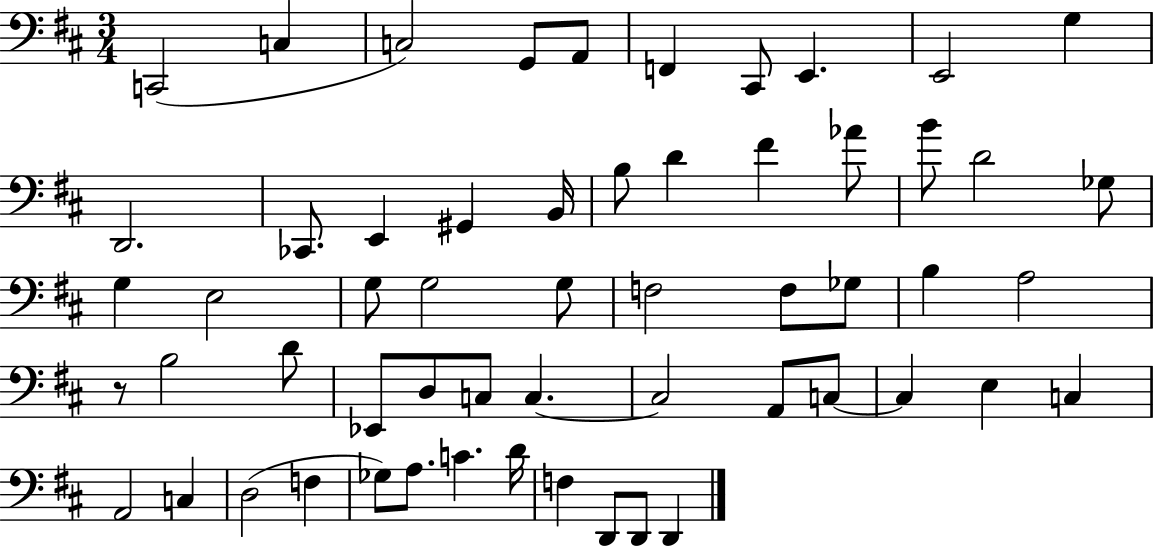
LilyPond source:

{
  \clef bass
  \numericTimeSignature
  \time 3/4
  \key d \major
  c,2( c4 | c2) g,8 a,8 | f,4 cis,8 e,4. | e,2 g4 | \break d,2. | ces,8. e,4 gis,4 b,16 | b8 d'4 fis'4 aes'8 | b'8 d'2 ges8 | \break g4 e2 | g8 g2 g8 | f2 f8 ges8 | b4 a2 | \break r8 b2 d'8 | ees,8 d8 c8 c4.~ | c2 a,8 c8~ | c4 e4 c4 | \break a,2 c4 | d2( f4 | ges8) a8. c'4. d'16 | f4 d,8 d,8 d,4 | \break \bar "|."
}